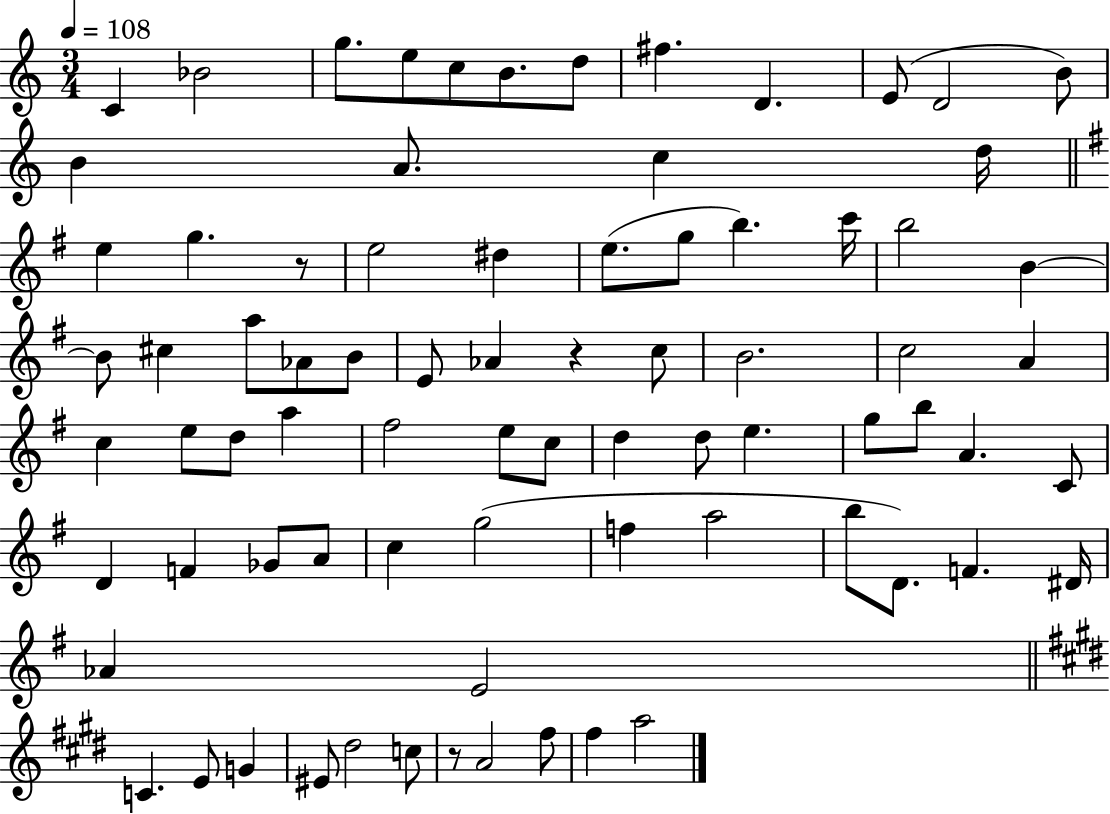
C4/q Bb4/h G5/e. E5/e C5/e B4/e. D5/e F#5/q. D4/q. E4/e D4/h B4/e B4/q A4/e. C5/q D5/s E5/q G5/q. R/e E5/h D#5/q E5/e. G5/e B5/q. C6/s B5/h B4/q B4/e C#5/q A5/e Ab4/e B4/e E4/e Ab4/q R/q C5/e B4/h. C5/h A4/q C5/q E5/e D5/e A5/q F#5/h E5/e C5/e D5/q D5/e E5/q. G5/e B5/e A4/q. C4/e D4/q F4/q Gb4/e A4/e C5/q G5/h F5/q A5/h B5/e D4/e. F4/q. D#4/s Ab4/q E4/h C4/q. E4/e G4/q E#4/e D#5/h C5/e R/e A4/h F#5/e F#5/q A5/h